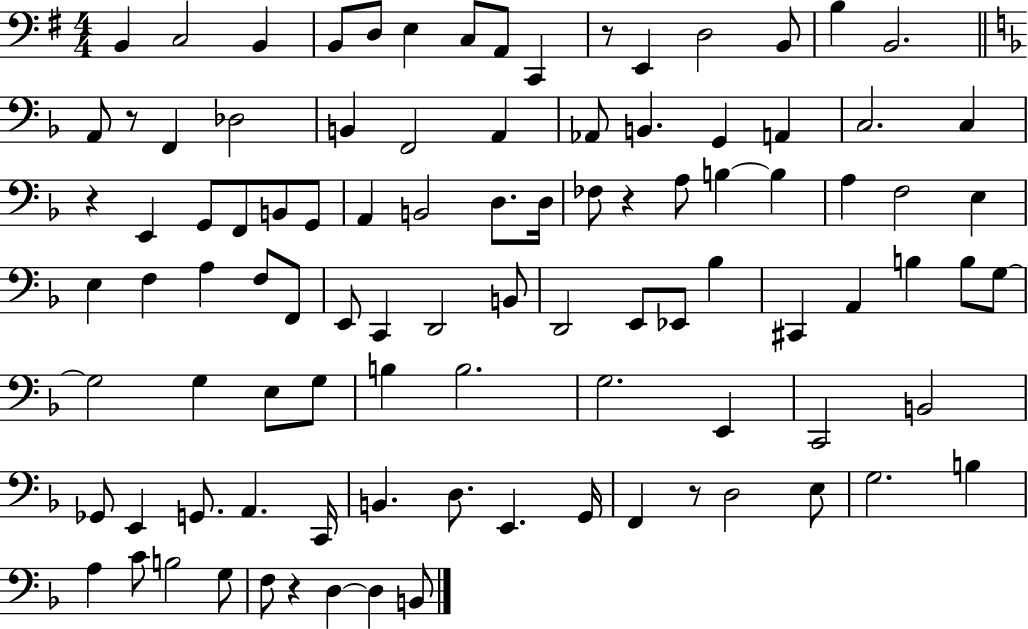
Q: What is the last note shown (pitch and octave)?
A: B2